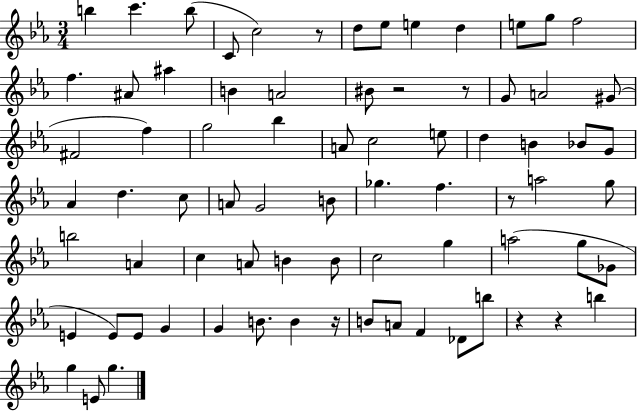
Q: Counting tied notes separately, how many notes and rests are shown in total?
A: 76